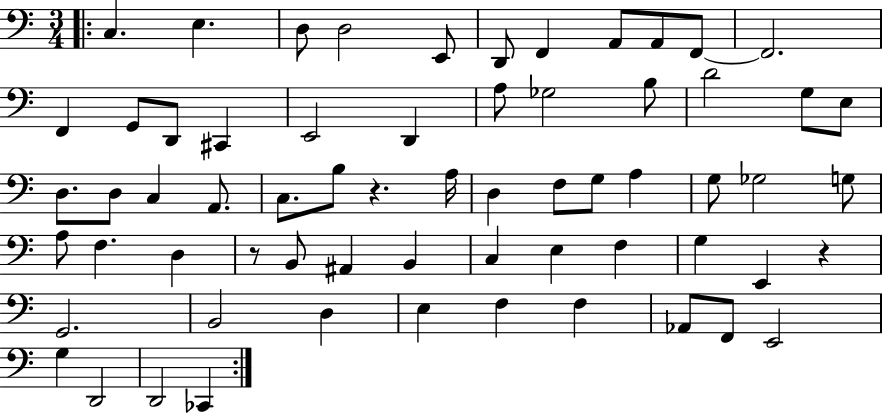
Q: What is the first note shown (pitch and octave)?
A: C3